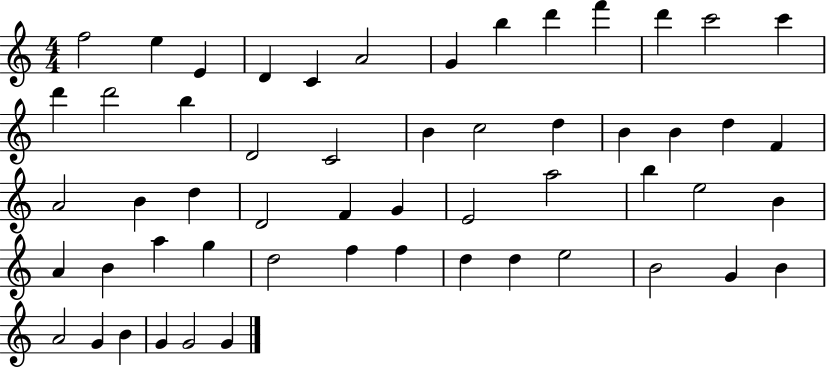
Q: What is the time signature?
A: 4/4